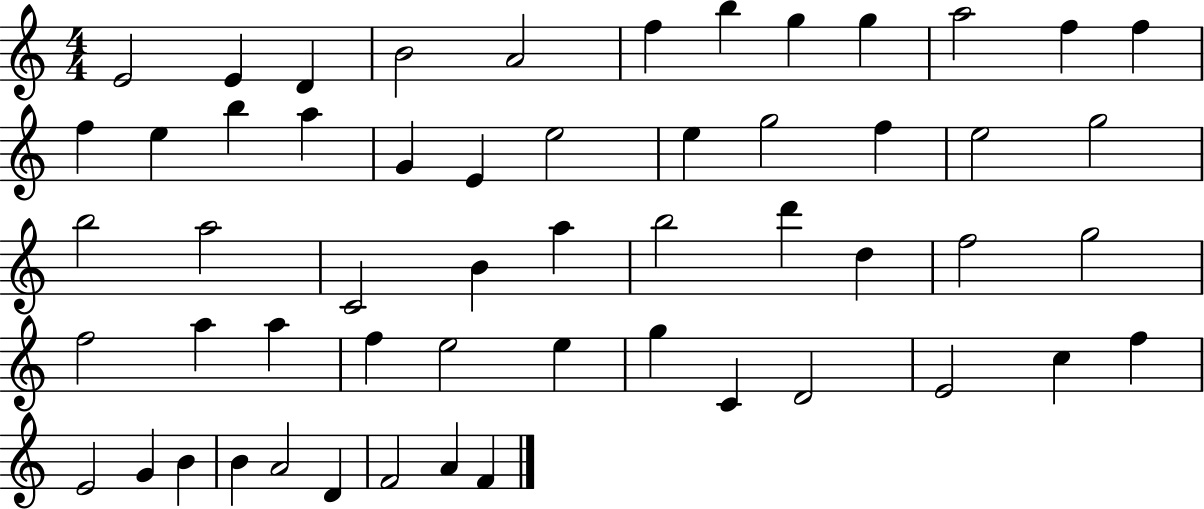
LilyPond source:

{
  \clef treble
  \numericTimeSignature
  \time 4/4
  \key c \major
  e'2 e'4 d'4 | b'2 a'2 | f''4 b''4 g''4 g''4 | a''2 f''4 f''4 | \break f''4 e''4 b''4 a''4 | g'4 e'4 e''2 | e''4 g''2 f''4 | e''2 g''2 | \break b''2 a''2 | c'2 b'4 a''4 | b''2 d'''4 d''4 | f''2 g''2 | \break f''2 a''4 a''4 | f''4 e''2 e''4 | g''4 c'4 d'2 | e'2 c''4 f''4 | \break e'2 g'4 b'4 | b'4 a'2 d'4 | f'2 a'4 f'4 | \bar "|."
}